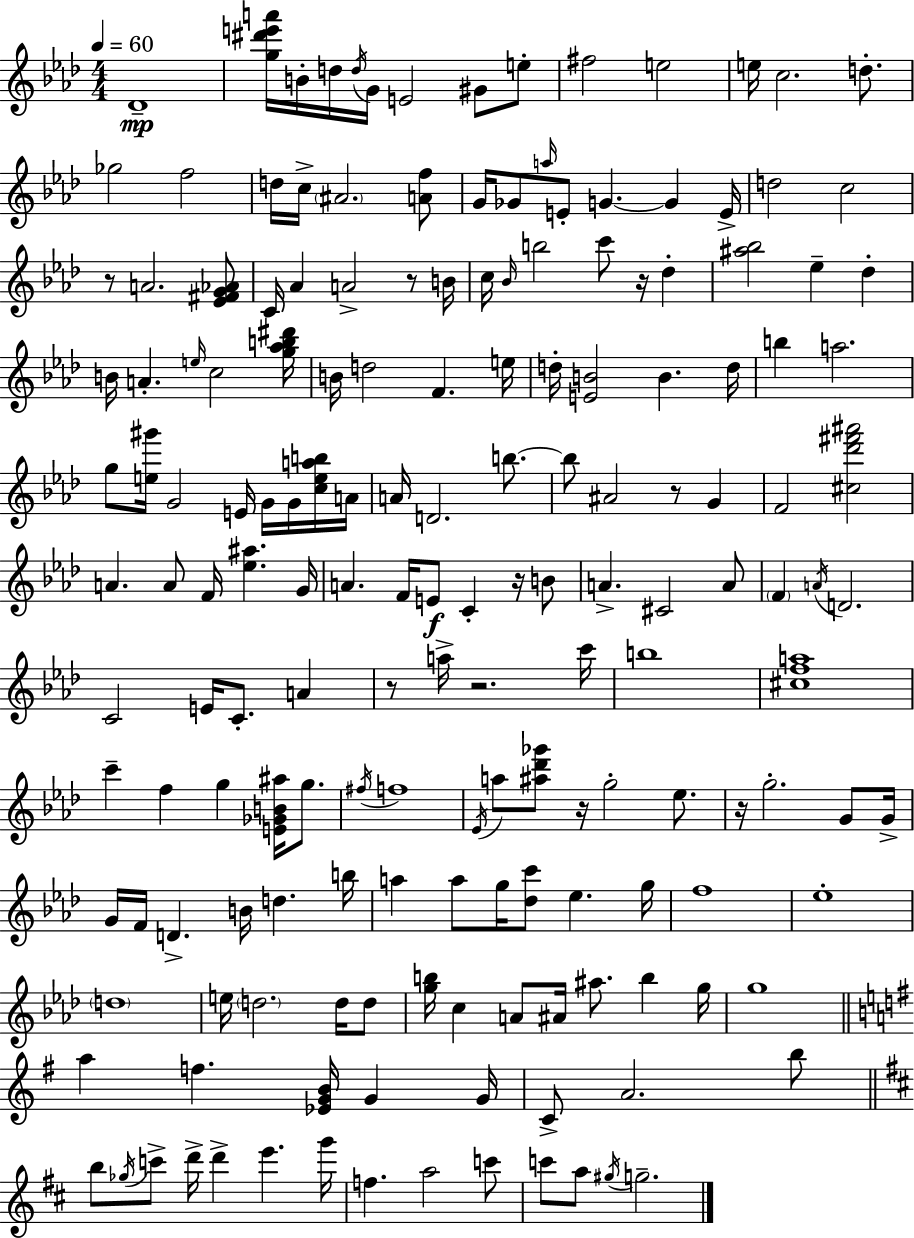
Db4/w [G5,D#6,E6,A6]/s B4/s D5/s {D5/s} G4/s E4/h G#4/e E5/e F#5/h E5/h E5/s C5/h. D5/e. Gb5/h F5/h D5/s C5/s A#4/h. [A4,F5]/e G4/s Gb4/e {A5/s} E4/e G4/q. G4/q E4/s D5/h C5/h R/e A4/h. [Eb4,F#4,G4,Ab4]/e C4/s Ab4/q A4/h R/e B4/s C5/s {Bb4/s} B5/h C6/e R/s Db5/q [A#5,Bb5]/h Eb5/q Db5/q B4/s A4/q. {E5/s} C5/h [G5,Ab5,B5,D#6]/s B4/s D5/h F4/q. E5/s D5/s [E4,B4]/h B4/q. D5/s B5/q A5/h. G5/e [E5,G#6]/s G4/h E4/s G4/s G4/s [C5,E5,A5,B5]/s A4/s A4/s D4/h. B5/e. B5/e A#4/h R/e G4/q F4/h [C#5,Db6,F#6,A#6]/h A4/q. A4/e F4/s [Eb5,A#5]/q. G4/s A4/q. F4/s E4/e C4/q R/s B4/e A4/q. C#4/h A4/e F4/q {A4/s} D4/h. C4/h E4/s C4/e. A4/q R/e A5/s R/h. C6/s B5/w [C#5,F5,A5]/w C6/q F5/q G5/q [E4,Gb4,B4,A#5]/s G5/e. {F#5/s} F5/w {Eb4/s} A5/e [A#5,Db6,Gb6]/e R/s G5/h Eb5/e. R/s G5/h. G4/e G4/s G4/s F4/s D4/q. B4/s D5/q. B5/s A5/q A5/e G5/s [Db5,C6]/e Eb5/q. G5/s F5/w Eb5/w D5/w E5/s D5/h. D5/s D5/e [G5,B5]/s C5/q A4/e A#4/s A#5/e. B5/q G5/s G5/w A5/q F5/q. [Eb4,G4,B4]/s G4/q G4/s C4/e A4/h. B5/e B5/e {Gb5/s} C6/e D6/s D6/q E6/q. G6/s F5/q. A5/h C6/e C6/e A5/e {G#5/s} G5/h.